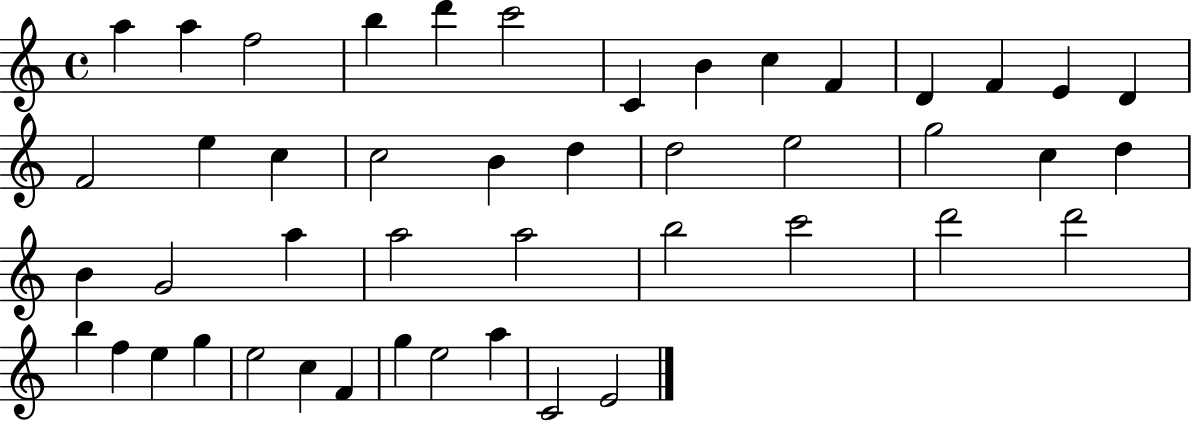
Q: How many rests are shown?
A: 0